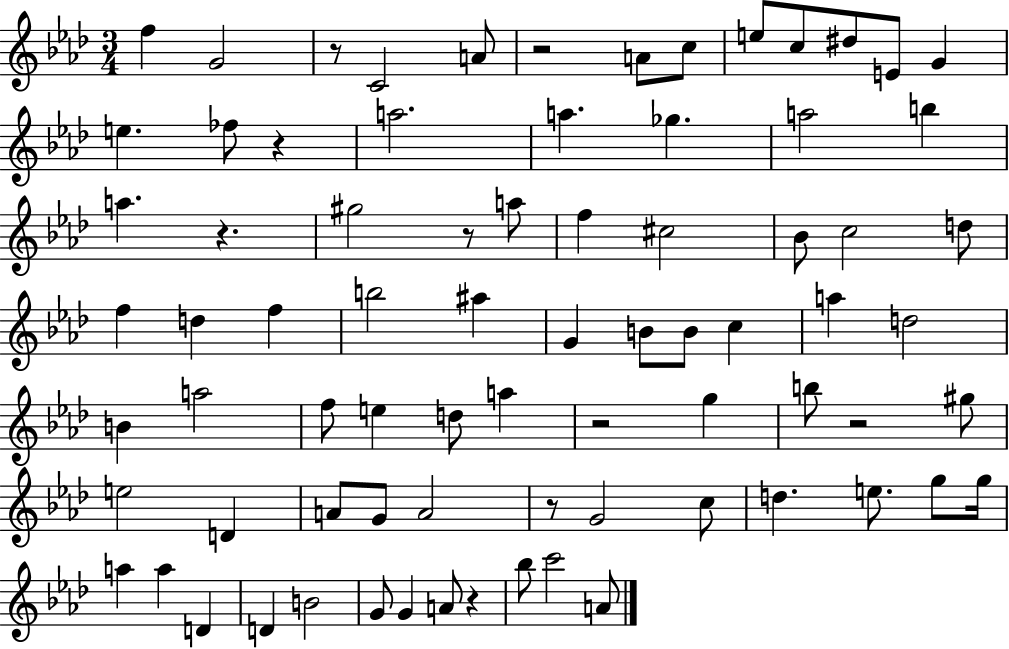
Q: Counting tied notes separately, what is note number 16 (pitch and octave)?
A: Gb5